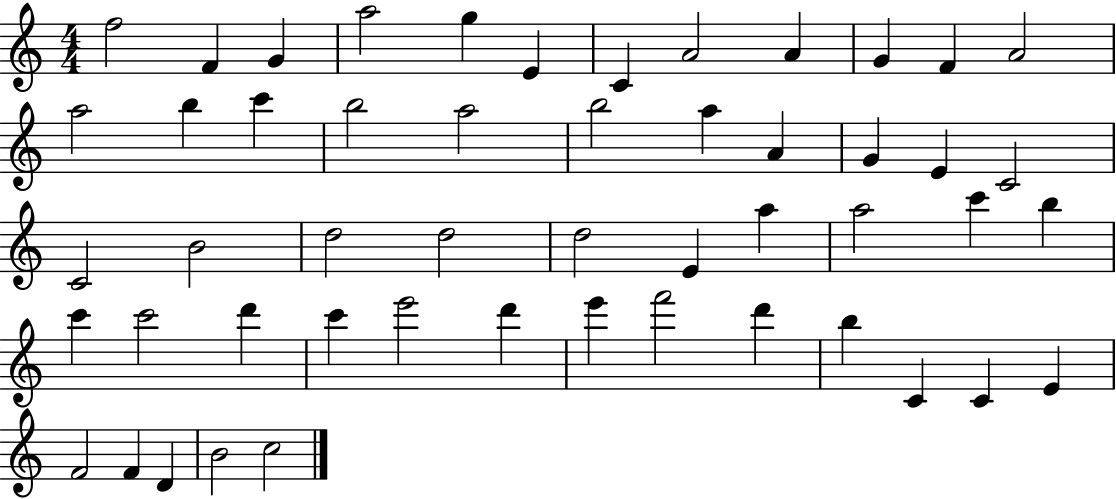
F5/h F4/q G4/q A5/h G5/q E4/q C4/q A4/h A4/q G4/q F4/q A4/h A5/h B5/q C6/q B5/h A5/h B5/h A5/q A4/q G4/q E4/q C4/h C4/h B4/h D5/h D5/h D5/h E4/q A5/q A5/h C6/q B5/q C6/q C6/h D6/q C6/q E6/h D6/q E6/q F6/h D6/q B5/q C4/q C4/q E4/q F4/h F4/q D4/q B4/h C5/h